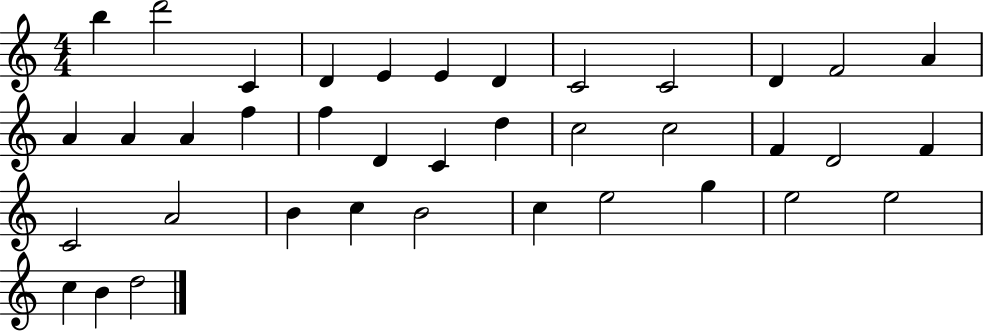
{
  \clef treble
  \numericTimeSignature
  \time 4/4
  \key c \major
  b''4 d'''2 c'4 | d'4 e'4 e'4 d'4 | c'2 c'2 | d'4 f'2 a'4 | \break a'4 a'4 a'4 f''4 | f''4 d'4 c'4 d''4 | c''2 c''2 | f'4 d'2 f'4 | \break c'2 a'2 | b'4 c''4 b'2 | c''4 e''2 g''4 | e''2 e''2 | \break c''4 b'4 d''2 | \bar "|."
}